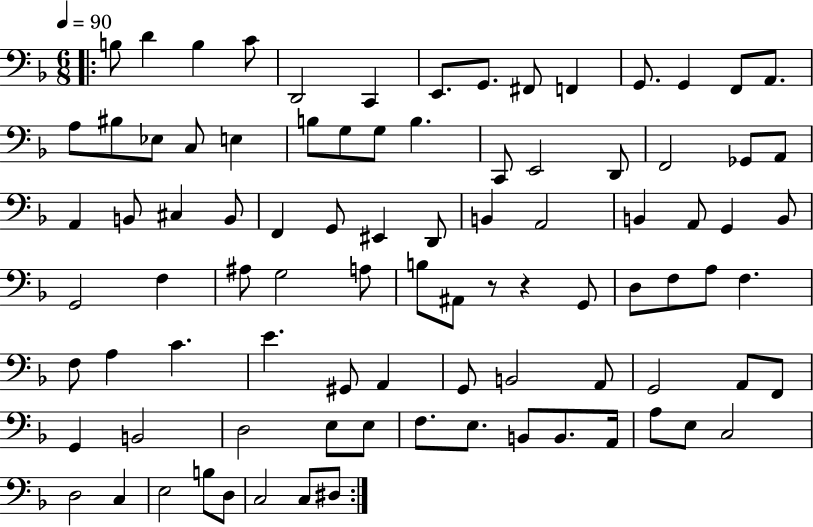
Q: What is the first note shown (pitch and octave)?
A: B3